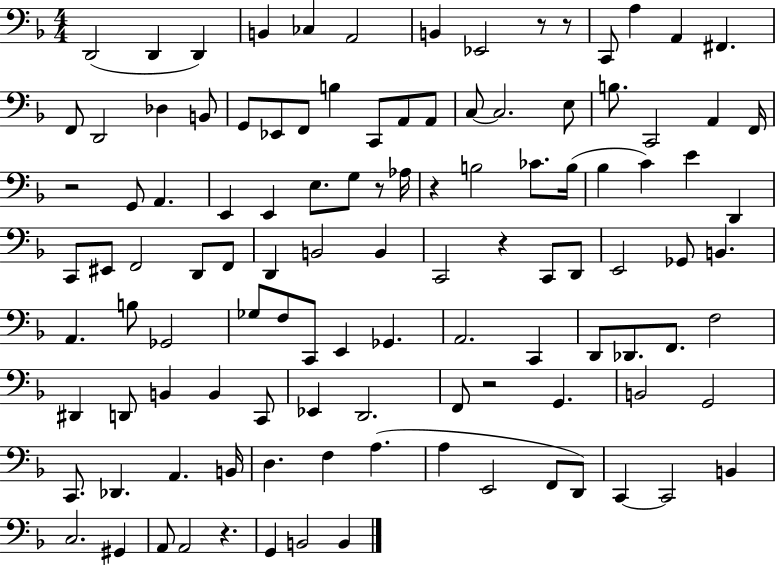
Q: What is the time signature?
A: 4/4